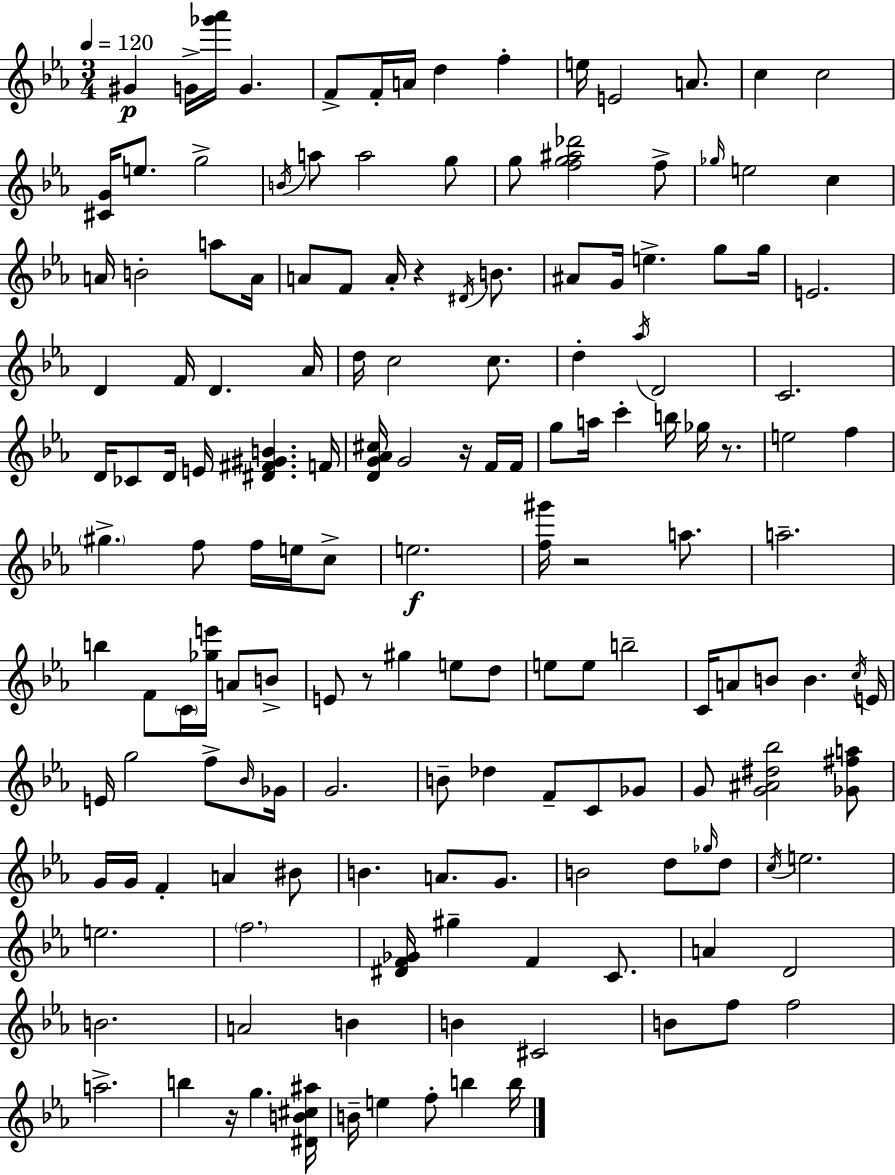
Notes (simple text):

G#4/q G4/s [Gb6,Ab6]/s G4/q. F4/e F4/s A4/s D5/q F5/q E5/s E4/h A4/e. C5/q C5/h [C#4,G4]/s E5/e. G5/h {B4/s} A5/e A5/h G5/e G5/e [F5,G5,A#5,Db6]/h F5/e {Gb5/s} E5/h C5/q A4/s B4/h A5/e A4/s A4/e F4/e A4/s R/q {D#4/s} B4/e. A#4/e G4/s E5/q. G5/e G5/s E4/h. D4/q F4/s D4/q. Ab4/s D5/s C5/h C5/e. D5/q {Ab5/s} D4/h C4/h. D4/s Cb4/e D4/s E4/s [D#4,F#4,G#4,B4]/q. F4/s [D4,G4,Ab4,C#5]/s G4/h R/s F4/s F4/s G5/e A5/s C6/q B5/s Gb5/s R/e. E5/h F5/q G#5/q. F5/e F5/s E5/s C5/e E5/h. [F5,G#6]/s R/h A5/e. A5/h. B5/q F4/e C4/s [Gb5,E6]/s A4/e B4/e E4/e R/e G#5/q E5/e D5/e E5/e E5/e B5/h C4/s A4/e B4/e B4/q. {C5/s} E4/s E4/s G5/h F5/e {Bb4/s} Gb4/s G4/h. B4/e Db5/q F4/e C4/e Gb4/e G4/e [G4,A#4,D#5,Bb5]/h [Gb4,F#5,A5]/e G4/s G4/s F4/q A4/q B#4/e B4/q. A4/e. G4/e. B4/h D5/e {Gb5/s} D5/e {C5/s} E5/h. E5/h. F5/h. [D#4,F4,Gb4]/s G#5/q F4/q C4/e. A4/q D4/h B4/h. A4/h B4/q B4/q C#4/h B4/e F5/e F5/h A5/h. B5/q R/s G5/q. [D#4,B4,C#5,A#5]/s B4/s E5/q F5/e B5/q B5/s